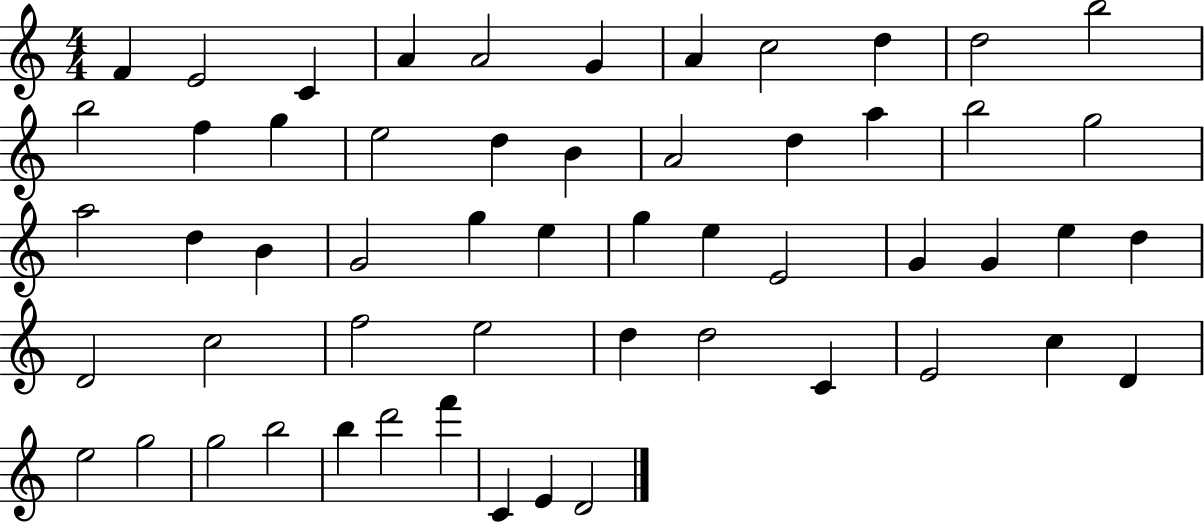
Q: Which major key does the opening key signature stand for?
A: C major